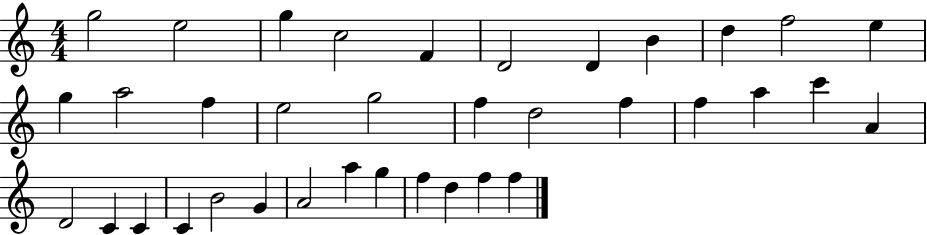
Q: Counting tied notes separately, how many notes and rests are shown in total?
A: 36